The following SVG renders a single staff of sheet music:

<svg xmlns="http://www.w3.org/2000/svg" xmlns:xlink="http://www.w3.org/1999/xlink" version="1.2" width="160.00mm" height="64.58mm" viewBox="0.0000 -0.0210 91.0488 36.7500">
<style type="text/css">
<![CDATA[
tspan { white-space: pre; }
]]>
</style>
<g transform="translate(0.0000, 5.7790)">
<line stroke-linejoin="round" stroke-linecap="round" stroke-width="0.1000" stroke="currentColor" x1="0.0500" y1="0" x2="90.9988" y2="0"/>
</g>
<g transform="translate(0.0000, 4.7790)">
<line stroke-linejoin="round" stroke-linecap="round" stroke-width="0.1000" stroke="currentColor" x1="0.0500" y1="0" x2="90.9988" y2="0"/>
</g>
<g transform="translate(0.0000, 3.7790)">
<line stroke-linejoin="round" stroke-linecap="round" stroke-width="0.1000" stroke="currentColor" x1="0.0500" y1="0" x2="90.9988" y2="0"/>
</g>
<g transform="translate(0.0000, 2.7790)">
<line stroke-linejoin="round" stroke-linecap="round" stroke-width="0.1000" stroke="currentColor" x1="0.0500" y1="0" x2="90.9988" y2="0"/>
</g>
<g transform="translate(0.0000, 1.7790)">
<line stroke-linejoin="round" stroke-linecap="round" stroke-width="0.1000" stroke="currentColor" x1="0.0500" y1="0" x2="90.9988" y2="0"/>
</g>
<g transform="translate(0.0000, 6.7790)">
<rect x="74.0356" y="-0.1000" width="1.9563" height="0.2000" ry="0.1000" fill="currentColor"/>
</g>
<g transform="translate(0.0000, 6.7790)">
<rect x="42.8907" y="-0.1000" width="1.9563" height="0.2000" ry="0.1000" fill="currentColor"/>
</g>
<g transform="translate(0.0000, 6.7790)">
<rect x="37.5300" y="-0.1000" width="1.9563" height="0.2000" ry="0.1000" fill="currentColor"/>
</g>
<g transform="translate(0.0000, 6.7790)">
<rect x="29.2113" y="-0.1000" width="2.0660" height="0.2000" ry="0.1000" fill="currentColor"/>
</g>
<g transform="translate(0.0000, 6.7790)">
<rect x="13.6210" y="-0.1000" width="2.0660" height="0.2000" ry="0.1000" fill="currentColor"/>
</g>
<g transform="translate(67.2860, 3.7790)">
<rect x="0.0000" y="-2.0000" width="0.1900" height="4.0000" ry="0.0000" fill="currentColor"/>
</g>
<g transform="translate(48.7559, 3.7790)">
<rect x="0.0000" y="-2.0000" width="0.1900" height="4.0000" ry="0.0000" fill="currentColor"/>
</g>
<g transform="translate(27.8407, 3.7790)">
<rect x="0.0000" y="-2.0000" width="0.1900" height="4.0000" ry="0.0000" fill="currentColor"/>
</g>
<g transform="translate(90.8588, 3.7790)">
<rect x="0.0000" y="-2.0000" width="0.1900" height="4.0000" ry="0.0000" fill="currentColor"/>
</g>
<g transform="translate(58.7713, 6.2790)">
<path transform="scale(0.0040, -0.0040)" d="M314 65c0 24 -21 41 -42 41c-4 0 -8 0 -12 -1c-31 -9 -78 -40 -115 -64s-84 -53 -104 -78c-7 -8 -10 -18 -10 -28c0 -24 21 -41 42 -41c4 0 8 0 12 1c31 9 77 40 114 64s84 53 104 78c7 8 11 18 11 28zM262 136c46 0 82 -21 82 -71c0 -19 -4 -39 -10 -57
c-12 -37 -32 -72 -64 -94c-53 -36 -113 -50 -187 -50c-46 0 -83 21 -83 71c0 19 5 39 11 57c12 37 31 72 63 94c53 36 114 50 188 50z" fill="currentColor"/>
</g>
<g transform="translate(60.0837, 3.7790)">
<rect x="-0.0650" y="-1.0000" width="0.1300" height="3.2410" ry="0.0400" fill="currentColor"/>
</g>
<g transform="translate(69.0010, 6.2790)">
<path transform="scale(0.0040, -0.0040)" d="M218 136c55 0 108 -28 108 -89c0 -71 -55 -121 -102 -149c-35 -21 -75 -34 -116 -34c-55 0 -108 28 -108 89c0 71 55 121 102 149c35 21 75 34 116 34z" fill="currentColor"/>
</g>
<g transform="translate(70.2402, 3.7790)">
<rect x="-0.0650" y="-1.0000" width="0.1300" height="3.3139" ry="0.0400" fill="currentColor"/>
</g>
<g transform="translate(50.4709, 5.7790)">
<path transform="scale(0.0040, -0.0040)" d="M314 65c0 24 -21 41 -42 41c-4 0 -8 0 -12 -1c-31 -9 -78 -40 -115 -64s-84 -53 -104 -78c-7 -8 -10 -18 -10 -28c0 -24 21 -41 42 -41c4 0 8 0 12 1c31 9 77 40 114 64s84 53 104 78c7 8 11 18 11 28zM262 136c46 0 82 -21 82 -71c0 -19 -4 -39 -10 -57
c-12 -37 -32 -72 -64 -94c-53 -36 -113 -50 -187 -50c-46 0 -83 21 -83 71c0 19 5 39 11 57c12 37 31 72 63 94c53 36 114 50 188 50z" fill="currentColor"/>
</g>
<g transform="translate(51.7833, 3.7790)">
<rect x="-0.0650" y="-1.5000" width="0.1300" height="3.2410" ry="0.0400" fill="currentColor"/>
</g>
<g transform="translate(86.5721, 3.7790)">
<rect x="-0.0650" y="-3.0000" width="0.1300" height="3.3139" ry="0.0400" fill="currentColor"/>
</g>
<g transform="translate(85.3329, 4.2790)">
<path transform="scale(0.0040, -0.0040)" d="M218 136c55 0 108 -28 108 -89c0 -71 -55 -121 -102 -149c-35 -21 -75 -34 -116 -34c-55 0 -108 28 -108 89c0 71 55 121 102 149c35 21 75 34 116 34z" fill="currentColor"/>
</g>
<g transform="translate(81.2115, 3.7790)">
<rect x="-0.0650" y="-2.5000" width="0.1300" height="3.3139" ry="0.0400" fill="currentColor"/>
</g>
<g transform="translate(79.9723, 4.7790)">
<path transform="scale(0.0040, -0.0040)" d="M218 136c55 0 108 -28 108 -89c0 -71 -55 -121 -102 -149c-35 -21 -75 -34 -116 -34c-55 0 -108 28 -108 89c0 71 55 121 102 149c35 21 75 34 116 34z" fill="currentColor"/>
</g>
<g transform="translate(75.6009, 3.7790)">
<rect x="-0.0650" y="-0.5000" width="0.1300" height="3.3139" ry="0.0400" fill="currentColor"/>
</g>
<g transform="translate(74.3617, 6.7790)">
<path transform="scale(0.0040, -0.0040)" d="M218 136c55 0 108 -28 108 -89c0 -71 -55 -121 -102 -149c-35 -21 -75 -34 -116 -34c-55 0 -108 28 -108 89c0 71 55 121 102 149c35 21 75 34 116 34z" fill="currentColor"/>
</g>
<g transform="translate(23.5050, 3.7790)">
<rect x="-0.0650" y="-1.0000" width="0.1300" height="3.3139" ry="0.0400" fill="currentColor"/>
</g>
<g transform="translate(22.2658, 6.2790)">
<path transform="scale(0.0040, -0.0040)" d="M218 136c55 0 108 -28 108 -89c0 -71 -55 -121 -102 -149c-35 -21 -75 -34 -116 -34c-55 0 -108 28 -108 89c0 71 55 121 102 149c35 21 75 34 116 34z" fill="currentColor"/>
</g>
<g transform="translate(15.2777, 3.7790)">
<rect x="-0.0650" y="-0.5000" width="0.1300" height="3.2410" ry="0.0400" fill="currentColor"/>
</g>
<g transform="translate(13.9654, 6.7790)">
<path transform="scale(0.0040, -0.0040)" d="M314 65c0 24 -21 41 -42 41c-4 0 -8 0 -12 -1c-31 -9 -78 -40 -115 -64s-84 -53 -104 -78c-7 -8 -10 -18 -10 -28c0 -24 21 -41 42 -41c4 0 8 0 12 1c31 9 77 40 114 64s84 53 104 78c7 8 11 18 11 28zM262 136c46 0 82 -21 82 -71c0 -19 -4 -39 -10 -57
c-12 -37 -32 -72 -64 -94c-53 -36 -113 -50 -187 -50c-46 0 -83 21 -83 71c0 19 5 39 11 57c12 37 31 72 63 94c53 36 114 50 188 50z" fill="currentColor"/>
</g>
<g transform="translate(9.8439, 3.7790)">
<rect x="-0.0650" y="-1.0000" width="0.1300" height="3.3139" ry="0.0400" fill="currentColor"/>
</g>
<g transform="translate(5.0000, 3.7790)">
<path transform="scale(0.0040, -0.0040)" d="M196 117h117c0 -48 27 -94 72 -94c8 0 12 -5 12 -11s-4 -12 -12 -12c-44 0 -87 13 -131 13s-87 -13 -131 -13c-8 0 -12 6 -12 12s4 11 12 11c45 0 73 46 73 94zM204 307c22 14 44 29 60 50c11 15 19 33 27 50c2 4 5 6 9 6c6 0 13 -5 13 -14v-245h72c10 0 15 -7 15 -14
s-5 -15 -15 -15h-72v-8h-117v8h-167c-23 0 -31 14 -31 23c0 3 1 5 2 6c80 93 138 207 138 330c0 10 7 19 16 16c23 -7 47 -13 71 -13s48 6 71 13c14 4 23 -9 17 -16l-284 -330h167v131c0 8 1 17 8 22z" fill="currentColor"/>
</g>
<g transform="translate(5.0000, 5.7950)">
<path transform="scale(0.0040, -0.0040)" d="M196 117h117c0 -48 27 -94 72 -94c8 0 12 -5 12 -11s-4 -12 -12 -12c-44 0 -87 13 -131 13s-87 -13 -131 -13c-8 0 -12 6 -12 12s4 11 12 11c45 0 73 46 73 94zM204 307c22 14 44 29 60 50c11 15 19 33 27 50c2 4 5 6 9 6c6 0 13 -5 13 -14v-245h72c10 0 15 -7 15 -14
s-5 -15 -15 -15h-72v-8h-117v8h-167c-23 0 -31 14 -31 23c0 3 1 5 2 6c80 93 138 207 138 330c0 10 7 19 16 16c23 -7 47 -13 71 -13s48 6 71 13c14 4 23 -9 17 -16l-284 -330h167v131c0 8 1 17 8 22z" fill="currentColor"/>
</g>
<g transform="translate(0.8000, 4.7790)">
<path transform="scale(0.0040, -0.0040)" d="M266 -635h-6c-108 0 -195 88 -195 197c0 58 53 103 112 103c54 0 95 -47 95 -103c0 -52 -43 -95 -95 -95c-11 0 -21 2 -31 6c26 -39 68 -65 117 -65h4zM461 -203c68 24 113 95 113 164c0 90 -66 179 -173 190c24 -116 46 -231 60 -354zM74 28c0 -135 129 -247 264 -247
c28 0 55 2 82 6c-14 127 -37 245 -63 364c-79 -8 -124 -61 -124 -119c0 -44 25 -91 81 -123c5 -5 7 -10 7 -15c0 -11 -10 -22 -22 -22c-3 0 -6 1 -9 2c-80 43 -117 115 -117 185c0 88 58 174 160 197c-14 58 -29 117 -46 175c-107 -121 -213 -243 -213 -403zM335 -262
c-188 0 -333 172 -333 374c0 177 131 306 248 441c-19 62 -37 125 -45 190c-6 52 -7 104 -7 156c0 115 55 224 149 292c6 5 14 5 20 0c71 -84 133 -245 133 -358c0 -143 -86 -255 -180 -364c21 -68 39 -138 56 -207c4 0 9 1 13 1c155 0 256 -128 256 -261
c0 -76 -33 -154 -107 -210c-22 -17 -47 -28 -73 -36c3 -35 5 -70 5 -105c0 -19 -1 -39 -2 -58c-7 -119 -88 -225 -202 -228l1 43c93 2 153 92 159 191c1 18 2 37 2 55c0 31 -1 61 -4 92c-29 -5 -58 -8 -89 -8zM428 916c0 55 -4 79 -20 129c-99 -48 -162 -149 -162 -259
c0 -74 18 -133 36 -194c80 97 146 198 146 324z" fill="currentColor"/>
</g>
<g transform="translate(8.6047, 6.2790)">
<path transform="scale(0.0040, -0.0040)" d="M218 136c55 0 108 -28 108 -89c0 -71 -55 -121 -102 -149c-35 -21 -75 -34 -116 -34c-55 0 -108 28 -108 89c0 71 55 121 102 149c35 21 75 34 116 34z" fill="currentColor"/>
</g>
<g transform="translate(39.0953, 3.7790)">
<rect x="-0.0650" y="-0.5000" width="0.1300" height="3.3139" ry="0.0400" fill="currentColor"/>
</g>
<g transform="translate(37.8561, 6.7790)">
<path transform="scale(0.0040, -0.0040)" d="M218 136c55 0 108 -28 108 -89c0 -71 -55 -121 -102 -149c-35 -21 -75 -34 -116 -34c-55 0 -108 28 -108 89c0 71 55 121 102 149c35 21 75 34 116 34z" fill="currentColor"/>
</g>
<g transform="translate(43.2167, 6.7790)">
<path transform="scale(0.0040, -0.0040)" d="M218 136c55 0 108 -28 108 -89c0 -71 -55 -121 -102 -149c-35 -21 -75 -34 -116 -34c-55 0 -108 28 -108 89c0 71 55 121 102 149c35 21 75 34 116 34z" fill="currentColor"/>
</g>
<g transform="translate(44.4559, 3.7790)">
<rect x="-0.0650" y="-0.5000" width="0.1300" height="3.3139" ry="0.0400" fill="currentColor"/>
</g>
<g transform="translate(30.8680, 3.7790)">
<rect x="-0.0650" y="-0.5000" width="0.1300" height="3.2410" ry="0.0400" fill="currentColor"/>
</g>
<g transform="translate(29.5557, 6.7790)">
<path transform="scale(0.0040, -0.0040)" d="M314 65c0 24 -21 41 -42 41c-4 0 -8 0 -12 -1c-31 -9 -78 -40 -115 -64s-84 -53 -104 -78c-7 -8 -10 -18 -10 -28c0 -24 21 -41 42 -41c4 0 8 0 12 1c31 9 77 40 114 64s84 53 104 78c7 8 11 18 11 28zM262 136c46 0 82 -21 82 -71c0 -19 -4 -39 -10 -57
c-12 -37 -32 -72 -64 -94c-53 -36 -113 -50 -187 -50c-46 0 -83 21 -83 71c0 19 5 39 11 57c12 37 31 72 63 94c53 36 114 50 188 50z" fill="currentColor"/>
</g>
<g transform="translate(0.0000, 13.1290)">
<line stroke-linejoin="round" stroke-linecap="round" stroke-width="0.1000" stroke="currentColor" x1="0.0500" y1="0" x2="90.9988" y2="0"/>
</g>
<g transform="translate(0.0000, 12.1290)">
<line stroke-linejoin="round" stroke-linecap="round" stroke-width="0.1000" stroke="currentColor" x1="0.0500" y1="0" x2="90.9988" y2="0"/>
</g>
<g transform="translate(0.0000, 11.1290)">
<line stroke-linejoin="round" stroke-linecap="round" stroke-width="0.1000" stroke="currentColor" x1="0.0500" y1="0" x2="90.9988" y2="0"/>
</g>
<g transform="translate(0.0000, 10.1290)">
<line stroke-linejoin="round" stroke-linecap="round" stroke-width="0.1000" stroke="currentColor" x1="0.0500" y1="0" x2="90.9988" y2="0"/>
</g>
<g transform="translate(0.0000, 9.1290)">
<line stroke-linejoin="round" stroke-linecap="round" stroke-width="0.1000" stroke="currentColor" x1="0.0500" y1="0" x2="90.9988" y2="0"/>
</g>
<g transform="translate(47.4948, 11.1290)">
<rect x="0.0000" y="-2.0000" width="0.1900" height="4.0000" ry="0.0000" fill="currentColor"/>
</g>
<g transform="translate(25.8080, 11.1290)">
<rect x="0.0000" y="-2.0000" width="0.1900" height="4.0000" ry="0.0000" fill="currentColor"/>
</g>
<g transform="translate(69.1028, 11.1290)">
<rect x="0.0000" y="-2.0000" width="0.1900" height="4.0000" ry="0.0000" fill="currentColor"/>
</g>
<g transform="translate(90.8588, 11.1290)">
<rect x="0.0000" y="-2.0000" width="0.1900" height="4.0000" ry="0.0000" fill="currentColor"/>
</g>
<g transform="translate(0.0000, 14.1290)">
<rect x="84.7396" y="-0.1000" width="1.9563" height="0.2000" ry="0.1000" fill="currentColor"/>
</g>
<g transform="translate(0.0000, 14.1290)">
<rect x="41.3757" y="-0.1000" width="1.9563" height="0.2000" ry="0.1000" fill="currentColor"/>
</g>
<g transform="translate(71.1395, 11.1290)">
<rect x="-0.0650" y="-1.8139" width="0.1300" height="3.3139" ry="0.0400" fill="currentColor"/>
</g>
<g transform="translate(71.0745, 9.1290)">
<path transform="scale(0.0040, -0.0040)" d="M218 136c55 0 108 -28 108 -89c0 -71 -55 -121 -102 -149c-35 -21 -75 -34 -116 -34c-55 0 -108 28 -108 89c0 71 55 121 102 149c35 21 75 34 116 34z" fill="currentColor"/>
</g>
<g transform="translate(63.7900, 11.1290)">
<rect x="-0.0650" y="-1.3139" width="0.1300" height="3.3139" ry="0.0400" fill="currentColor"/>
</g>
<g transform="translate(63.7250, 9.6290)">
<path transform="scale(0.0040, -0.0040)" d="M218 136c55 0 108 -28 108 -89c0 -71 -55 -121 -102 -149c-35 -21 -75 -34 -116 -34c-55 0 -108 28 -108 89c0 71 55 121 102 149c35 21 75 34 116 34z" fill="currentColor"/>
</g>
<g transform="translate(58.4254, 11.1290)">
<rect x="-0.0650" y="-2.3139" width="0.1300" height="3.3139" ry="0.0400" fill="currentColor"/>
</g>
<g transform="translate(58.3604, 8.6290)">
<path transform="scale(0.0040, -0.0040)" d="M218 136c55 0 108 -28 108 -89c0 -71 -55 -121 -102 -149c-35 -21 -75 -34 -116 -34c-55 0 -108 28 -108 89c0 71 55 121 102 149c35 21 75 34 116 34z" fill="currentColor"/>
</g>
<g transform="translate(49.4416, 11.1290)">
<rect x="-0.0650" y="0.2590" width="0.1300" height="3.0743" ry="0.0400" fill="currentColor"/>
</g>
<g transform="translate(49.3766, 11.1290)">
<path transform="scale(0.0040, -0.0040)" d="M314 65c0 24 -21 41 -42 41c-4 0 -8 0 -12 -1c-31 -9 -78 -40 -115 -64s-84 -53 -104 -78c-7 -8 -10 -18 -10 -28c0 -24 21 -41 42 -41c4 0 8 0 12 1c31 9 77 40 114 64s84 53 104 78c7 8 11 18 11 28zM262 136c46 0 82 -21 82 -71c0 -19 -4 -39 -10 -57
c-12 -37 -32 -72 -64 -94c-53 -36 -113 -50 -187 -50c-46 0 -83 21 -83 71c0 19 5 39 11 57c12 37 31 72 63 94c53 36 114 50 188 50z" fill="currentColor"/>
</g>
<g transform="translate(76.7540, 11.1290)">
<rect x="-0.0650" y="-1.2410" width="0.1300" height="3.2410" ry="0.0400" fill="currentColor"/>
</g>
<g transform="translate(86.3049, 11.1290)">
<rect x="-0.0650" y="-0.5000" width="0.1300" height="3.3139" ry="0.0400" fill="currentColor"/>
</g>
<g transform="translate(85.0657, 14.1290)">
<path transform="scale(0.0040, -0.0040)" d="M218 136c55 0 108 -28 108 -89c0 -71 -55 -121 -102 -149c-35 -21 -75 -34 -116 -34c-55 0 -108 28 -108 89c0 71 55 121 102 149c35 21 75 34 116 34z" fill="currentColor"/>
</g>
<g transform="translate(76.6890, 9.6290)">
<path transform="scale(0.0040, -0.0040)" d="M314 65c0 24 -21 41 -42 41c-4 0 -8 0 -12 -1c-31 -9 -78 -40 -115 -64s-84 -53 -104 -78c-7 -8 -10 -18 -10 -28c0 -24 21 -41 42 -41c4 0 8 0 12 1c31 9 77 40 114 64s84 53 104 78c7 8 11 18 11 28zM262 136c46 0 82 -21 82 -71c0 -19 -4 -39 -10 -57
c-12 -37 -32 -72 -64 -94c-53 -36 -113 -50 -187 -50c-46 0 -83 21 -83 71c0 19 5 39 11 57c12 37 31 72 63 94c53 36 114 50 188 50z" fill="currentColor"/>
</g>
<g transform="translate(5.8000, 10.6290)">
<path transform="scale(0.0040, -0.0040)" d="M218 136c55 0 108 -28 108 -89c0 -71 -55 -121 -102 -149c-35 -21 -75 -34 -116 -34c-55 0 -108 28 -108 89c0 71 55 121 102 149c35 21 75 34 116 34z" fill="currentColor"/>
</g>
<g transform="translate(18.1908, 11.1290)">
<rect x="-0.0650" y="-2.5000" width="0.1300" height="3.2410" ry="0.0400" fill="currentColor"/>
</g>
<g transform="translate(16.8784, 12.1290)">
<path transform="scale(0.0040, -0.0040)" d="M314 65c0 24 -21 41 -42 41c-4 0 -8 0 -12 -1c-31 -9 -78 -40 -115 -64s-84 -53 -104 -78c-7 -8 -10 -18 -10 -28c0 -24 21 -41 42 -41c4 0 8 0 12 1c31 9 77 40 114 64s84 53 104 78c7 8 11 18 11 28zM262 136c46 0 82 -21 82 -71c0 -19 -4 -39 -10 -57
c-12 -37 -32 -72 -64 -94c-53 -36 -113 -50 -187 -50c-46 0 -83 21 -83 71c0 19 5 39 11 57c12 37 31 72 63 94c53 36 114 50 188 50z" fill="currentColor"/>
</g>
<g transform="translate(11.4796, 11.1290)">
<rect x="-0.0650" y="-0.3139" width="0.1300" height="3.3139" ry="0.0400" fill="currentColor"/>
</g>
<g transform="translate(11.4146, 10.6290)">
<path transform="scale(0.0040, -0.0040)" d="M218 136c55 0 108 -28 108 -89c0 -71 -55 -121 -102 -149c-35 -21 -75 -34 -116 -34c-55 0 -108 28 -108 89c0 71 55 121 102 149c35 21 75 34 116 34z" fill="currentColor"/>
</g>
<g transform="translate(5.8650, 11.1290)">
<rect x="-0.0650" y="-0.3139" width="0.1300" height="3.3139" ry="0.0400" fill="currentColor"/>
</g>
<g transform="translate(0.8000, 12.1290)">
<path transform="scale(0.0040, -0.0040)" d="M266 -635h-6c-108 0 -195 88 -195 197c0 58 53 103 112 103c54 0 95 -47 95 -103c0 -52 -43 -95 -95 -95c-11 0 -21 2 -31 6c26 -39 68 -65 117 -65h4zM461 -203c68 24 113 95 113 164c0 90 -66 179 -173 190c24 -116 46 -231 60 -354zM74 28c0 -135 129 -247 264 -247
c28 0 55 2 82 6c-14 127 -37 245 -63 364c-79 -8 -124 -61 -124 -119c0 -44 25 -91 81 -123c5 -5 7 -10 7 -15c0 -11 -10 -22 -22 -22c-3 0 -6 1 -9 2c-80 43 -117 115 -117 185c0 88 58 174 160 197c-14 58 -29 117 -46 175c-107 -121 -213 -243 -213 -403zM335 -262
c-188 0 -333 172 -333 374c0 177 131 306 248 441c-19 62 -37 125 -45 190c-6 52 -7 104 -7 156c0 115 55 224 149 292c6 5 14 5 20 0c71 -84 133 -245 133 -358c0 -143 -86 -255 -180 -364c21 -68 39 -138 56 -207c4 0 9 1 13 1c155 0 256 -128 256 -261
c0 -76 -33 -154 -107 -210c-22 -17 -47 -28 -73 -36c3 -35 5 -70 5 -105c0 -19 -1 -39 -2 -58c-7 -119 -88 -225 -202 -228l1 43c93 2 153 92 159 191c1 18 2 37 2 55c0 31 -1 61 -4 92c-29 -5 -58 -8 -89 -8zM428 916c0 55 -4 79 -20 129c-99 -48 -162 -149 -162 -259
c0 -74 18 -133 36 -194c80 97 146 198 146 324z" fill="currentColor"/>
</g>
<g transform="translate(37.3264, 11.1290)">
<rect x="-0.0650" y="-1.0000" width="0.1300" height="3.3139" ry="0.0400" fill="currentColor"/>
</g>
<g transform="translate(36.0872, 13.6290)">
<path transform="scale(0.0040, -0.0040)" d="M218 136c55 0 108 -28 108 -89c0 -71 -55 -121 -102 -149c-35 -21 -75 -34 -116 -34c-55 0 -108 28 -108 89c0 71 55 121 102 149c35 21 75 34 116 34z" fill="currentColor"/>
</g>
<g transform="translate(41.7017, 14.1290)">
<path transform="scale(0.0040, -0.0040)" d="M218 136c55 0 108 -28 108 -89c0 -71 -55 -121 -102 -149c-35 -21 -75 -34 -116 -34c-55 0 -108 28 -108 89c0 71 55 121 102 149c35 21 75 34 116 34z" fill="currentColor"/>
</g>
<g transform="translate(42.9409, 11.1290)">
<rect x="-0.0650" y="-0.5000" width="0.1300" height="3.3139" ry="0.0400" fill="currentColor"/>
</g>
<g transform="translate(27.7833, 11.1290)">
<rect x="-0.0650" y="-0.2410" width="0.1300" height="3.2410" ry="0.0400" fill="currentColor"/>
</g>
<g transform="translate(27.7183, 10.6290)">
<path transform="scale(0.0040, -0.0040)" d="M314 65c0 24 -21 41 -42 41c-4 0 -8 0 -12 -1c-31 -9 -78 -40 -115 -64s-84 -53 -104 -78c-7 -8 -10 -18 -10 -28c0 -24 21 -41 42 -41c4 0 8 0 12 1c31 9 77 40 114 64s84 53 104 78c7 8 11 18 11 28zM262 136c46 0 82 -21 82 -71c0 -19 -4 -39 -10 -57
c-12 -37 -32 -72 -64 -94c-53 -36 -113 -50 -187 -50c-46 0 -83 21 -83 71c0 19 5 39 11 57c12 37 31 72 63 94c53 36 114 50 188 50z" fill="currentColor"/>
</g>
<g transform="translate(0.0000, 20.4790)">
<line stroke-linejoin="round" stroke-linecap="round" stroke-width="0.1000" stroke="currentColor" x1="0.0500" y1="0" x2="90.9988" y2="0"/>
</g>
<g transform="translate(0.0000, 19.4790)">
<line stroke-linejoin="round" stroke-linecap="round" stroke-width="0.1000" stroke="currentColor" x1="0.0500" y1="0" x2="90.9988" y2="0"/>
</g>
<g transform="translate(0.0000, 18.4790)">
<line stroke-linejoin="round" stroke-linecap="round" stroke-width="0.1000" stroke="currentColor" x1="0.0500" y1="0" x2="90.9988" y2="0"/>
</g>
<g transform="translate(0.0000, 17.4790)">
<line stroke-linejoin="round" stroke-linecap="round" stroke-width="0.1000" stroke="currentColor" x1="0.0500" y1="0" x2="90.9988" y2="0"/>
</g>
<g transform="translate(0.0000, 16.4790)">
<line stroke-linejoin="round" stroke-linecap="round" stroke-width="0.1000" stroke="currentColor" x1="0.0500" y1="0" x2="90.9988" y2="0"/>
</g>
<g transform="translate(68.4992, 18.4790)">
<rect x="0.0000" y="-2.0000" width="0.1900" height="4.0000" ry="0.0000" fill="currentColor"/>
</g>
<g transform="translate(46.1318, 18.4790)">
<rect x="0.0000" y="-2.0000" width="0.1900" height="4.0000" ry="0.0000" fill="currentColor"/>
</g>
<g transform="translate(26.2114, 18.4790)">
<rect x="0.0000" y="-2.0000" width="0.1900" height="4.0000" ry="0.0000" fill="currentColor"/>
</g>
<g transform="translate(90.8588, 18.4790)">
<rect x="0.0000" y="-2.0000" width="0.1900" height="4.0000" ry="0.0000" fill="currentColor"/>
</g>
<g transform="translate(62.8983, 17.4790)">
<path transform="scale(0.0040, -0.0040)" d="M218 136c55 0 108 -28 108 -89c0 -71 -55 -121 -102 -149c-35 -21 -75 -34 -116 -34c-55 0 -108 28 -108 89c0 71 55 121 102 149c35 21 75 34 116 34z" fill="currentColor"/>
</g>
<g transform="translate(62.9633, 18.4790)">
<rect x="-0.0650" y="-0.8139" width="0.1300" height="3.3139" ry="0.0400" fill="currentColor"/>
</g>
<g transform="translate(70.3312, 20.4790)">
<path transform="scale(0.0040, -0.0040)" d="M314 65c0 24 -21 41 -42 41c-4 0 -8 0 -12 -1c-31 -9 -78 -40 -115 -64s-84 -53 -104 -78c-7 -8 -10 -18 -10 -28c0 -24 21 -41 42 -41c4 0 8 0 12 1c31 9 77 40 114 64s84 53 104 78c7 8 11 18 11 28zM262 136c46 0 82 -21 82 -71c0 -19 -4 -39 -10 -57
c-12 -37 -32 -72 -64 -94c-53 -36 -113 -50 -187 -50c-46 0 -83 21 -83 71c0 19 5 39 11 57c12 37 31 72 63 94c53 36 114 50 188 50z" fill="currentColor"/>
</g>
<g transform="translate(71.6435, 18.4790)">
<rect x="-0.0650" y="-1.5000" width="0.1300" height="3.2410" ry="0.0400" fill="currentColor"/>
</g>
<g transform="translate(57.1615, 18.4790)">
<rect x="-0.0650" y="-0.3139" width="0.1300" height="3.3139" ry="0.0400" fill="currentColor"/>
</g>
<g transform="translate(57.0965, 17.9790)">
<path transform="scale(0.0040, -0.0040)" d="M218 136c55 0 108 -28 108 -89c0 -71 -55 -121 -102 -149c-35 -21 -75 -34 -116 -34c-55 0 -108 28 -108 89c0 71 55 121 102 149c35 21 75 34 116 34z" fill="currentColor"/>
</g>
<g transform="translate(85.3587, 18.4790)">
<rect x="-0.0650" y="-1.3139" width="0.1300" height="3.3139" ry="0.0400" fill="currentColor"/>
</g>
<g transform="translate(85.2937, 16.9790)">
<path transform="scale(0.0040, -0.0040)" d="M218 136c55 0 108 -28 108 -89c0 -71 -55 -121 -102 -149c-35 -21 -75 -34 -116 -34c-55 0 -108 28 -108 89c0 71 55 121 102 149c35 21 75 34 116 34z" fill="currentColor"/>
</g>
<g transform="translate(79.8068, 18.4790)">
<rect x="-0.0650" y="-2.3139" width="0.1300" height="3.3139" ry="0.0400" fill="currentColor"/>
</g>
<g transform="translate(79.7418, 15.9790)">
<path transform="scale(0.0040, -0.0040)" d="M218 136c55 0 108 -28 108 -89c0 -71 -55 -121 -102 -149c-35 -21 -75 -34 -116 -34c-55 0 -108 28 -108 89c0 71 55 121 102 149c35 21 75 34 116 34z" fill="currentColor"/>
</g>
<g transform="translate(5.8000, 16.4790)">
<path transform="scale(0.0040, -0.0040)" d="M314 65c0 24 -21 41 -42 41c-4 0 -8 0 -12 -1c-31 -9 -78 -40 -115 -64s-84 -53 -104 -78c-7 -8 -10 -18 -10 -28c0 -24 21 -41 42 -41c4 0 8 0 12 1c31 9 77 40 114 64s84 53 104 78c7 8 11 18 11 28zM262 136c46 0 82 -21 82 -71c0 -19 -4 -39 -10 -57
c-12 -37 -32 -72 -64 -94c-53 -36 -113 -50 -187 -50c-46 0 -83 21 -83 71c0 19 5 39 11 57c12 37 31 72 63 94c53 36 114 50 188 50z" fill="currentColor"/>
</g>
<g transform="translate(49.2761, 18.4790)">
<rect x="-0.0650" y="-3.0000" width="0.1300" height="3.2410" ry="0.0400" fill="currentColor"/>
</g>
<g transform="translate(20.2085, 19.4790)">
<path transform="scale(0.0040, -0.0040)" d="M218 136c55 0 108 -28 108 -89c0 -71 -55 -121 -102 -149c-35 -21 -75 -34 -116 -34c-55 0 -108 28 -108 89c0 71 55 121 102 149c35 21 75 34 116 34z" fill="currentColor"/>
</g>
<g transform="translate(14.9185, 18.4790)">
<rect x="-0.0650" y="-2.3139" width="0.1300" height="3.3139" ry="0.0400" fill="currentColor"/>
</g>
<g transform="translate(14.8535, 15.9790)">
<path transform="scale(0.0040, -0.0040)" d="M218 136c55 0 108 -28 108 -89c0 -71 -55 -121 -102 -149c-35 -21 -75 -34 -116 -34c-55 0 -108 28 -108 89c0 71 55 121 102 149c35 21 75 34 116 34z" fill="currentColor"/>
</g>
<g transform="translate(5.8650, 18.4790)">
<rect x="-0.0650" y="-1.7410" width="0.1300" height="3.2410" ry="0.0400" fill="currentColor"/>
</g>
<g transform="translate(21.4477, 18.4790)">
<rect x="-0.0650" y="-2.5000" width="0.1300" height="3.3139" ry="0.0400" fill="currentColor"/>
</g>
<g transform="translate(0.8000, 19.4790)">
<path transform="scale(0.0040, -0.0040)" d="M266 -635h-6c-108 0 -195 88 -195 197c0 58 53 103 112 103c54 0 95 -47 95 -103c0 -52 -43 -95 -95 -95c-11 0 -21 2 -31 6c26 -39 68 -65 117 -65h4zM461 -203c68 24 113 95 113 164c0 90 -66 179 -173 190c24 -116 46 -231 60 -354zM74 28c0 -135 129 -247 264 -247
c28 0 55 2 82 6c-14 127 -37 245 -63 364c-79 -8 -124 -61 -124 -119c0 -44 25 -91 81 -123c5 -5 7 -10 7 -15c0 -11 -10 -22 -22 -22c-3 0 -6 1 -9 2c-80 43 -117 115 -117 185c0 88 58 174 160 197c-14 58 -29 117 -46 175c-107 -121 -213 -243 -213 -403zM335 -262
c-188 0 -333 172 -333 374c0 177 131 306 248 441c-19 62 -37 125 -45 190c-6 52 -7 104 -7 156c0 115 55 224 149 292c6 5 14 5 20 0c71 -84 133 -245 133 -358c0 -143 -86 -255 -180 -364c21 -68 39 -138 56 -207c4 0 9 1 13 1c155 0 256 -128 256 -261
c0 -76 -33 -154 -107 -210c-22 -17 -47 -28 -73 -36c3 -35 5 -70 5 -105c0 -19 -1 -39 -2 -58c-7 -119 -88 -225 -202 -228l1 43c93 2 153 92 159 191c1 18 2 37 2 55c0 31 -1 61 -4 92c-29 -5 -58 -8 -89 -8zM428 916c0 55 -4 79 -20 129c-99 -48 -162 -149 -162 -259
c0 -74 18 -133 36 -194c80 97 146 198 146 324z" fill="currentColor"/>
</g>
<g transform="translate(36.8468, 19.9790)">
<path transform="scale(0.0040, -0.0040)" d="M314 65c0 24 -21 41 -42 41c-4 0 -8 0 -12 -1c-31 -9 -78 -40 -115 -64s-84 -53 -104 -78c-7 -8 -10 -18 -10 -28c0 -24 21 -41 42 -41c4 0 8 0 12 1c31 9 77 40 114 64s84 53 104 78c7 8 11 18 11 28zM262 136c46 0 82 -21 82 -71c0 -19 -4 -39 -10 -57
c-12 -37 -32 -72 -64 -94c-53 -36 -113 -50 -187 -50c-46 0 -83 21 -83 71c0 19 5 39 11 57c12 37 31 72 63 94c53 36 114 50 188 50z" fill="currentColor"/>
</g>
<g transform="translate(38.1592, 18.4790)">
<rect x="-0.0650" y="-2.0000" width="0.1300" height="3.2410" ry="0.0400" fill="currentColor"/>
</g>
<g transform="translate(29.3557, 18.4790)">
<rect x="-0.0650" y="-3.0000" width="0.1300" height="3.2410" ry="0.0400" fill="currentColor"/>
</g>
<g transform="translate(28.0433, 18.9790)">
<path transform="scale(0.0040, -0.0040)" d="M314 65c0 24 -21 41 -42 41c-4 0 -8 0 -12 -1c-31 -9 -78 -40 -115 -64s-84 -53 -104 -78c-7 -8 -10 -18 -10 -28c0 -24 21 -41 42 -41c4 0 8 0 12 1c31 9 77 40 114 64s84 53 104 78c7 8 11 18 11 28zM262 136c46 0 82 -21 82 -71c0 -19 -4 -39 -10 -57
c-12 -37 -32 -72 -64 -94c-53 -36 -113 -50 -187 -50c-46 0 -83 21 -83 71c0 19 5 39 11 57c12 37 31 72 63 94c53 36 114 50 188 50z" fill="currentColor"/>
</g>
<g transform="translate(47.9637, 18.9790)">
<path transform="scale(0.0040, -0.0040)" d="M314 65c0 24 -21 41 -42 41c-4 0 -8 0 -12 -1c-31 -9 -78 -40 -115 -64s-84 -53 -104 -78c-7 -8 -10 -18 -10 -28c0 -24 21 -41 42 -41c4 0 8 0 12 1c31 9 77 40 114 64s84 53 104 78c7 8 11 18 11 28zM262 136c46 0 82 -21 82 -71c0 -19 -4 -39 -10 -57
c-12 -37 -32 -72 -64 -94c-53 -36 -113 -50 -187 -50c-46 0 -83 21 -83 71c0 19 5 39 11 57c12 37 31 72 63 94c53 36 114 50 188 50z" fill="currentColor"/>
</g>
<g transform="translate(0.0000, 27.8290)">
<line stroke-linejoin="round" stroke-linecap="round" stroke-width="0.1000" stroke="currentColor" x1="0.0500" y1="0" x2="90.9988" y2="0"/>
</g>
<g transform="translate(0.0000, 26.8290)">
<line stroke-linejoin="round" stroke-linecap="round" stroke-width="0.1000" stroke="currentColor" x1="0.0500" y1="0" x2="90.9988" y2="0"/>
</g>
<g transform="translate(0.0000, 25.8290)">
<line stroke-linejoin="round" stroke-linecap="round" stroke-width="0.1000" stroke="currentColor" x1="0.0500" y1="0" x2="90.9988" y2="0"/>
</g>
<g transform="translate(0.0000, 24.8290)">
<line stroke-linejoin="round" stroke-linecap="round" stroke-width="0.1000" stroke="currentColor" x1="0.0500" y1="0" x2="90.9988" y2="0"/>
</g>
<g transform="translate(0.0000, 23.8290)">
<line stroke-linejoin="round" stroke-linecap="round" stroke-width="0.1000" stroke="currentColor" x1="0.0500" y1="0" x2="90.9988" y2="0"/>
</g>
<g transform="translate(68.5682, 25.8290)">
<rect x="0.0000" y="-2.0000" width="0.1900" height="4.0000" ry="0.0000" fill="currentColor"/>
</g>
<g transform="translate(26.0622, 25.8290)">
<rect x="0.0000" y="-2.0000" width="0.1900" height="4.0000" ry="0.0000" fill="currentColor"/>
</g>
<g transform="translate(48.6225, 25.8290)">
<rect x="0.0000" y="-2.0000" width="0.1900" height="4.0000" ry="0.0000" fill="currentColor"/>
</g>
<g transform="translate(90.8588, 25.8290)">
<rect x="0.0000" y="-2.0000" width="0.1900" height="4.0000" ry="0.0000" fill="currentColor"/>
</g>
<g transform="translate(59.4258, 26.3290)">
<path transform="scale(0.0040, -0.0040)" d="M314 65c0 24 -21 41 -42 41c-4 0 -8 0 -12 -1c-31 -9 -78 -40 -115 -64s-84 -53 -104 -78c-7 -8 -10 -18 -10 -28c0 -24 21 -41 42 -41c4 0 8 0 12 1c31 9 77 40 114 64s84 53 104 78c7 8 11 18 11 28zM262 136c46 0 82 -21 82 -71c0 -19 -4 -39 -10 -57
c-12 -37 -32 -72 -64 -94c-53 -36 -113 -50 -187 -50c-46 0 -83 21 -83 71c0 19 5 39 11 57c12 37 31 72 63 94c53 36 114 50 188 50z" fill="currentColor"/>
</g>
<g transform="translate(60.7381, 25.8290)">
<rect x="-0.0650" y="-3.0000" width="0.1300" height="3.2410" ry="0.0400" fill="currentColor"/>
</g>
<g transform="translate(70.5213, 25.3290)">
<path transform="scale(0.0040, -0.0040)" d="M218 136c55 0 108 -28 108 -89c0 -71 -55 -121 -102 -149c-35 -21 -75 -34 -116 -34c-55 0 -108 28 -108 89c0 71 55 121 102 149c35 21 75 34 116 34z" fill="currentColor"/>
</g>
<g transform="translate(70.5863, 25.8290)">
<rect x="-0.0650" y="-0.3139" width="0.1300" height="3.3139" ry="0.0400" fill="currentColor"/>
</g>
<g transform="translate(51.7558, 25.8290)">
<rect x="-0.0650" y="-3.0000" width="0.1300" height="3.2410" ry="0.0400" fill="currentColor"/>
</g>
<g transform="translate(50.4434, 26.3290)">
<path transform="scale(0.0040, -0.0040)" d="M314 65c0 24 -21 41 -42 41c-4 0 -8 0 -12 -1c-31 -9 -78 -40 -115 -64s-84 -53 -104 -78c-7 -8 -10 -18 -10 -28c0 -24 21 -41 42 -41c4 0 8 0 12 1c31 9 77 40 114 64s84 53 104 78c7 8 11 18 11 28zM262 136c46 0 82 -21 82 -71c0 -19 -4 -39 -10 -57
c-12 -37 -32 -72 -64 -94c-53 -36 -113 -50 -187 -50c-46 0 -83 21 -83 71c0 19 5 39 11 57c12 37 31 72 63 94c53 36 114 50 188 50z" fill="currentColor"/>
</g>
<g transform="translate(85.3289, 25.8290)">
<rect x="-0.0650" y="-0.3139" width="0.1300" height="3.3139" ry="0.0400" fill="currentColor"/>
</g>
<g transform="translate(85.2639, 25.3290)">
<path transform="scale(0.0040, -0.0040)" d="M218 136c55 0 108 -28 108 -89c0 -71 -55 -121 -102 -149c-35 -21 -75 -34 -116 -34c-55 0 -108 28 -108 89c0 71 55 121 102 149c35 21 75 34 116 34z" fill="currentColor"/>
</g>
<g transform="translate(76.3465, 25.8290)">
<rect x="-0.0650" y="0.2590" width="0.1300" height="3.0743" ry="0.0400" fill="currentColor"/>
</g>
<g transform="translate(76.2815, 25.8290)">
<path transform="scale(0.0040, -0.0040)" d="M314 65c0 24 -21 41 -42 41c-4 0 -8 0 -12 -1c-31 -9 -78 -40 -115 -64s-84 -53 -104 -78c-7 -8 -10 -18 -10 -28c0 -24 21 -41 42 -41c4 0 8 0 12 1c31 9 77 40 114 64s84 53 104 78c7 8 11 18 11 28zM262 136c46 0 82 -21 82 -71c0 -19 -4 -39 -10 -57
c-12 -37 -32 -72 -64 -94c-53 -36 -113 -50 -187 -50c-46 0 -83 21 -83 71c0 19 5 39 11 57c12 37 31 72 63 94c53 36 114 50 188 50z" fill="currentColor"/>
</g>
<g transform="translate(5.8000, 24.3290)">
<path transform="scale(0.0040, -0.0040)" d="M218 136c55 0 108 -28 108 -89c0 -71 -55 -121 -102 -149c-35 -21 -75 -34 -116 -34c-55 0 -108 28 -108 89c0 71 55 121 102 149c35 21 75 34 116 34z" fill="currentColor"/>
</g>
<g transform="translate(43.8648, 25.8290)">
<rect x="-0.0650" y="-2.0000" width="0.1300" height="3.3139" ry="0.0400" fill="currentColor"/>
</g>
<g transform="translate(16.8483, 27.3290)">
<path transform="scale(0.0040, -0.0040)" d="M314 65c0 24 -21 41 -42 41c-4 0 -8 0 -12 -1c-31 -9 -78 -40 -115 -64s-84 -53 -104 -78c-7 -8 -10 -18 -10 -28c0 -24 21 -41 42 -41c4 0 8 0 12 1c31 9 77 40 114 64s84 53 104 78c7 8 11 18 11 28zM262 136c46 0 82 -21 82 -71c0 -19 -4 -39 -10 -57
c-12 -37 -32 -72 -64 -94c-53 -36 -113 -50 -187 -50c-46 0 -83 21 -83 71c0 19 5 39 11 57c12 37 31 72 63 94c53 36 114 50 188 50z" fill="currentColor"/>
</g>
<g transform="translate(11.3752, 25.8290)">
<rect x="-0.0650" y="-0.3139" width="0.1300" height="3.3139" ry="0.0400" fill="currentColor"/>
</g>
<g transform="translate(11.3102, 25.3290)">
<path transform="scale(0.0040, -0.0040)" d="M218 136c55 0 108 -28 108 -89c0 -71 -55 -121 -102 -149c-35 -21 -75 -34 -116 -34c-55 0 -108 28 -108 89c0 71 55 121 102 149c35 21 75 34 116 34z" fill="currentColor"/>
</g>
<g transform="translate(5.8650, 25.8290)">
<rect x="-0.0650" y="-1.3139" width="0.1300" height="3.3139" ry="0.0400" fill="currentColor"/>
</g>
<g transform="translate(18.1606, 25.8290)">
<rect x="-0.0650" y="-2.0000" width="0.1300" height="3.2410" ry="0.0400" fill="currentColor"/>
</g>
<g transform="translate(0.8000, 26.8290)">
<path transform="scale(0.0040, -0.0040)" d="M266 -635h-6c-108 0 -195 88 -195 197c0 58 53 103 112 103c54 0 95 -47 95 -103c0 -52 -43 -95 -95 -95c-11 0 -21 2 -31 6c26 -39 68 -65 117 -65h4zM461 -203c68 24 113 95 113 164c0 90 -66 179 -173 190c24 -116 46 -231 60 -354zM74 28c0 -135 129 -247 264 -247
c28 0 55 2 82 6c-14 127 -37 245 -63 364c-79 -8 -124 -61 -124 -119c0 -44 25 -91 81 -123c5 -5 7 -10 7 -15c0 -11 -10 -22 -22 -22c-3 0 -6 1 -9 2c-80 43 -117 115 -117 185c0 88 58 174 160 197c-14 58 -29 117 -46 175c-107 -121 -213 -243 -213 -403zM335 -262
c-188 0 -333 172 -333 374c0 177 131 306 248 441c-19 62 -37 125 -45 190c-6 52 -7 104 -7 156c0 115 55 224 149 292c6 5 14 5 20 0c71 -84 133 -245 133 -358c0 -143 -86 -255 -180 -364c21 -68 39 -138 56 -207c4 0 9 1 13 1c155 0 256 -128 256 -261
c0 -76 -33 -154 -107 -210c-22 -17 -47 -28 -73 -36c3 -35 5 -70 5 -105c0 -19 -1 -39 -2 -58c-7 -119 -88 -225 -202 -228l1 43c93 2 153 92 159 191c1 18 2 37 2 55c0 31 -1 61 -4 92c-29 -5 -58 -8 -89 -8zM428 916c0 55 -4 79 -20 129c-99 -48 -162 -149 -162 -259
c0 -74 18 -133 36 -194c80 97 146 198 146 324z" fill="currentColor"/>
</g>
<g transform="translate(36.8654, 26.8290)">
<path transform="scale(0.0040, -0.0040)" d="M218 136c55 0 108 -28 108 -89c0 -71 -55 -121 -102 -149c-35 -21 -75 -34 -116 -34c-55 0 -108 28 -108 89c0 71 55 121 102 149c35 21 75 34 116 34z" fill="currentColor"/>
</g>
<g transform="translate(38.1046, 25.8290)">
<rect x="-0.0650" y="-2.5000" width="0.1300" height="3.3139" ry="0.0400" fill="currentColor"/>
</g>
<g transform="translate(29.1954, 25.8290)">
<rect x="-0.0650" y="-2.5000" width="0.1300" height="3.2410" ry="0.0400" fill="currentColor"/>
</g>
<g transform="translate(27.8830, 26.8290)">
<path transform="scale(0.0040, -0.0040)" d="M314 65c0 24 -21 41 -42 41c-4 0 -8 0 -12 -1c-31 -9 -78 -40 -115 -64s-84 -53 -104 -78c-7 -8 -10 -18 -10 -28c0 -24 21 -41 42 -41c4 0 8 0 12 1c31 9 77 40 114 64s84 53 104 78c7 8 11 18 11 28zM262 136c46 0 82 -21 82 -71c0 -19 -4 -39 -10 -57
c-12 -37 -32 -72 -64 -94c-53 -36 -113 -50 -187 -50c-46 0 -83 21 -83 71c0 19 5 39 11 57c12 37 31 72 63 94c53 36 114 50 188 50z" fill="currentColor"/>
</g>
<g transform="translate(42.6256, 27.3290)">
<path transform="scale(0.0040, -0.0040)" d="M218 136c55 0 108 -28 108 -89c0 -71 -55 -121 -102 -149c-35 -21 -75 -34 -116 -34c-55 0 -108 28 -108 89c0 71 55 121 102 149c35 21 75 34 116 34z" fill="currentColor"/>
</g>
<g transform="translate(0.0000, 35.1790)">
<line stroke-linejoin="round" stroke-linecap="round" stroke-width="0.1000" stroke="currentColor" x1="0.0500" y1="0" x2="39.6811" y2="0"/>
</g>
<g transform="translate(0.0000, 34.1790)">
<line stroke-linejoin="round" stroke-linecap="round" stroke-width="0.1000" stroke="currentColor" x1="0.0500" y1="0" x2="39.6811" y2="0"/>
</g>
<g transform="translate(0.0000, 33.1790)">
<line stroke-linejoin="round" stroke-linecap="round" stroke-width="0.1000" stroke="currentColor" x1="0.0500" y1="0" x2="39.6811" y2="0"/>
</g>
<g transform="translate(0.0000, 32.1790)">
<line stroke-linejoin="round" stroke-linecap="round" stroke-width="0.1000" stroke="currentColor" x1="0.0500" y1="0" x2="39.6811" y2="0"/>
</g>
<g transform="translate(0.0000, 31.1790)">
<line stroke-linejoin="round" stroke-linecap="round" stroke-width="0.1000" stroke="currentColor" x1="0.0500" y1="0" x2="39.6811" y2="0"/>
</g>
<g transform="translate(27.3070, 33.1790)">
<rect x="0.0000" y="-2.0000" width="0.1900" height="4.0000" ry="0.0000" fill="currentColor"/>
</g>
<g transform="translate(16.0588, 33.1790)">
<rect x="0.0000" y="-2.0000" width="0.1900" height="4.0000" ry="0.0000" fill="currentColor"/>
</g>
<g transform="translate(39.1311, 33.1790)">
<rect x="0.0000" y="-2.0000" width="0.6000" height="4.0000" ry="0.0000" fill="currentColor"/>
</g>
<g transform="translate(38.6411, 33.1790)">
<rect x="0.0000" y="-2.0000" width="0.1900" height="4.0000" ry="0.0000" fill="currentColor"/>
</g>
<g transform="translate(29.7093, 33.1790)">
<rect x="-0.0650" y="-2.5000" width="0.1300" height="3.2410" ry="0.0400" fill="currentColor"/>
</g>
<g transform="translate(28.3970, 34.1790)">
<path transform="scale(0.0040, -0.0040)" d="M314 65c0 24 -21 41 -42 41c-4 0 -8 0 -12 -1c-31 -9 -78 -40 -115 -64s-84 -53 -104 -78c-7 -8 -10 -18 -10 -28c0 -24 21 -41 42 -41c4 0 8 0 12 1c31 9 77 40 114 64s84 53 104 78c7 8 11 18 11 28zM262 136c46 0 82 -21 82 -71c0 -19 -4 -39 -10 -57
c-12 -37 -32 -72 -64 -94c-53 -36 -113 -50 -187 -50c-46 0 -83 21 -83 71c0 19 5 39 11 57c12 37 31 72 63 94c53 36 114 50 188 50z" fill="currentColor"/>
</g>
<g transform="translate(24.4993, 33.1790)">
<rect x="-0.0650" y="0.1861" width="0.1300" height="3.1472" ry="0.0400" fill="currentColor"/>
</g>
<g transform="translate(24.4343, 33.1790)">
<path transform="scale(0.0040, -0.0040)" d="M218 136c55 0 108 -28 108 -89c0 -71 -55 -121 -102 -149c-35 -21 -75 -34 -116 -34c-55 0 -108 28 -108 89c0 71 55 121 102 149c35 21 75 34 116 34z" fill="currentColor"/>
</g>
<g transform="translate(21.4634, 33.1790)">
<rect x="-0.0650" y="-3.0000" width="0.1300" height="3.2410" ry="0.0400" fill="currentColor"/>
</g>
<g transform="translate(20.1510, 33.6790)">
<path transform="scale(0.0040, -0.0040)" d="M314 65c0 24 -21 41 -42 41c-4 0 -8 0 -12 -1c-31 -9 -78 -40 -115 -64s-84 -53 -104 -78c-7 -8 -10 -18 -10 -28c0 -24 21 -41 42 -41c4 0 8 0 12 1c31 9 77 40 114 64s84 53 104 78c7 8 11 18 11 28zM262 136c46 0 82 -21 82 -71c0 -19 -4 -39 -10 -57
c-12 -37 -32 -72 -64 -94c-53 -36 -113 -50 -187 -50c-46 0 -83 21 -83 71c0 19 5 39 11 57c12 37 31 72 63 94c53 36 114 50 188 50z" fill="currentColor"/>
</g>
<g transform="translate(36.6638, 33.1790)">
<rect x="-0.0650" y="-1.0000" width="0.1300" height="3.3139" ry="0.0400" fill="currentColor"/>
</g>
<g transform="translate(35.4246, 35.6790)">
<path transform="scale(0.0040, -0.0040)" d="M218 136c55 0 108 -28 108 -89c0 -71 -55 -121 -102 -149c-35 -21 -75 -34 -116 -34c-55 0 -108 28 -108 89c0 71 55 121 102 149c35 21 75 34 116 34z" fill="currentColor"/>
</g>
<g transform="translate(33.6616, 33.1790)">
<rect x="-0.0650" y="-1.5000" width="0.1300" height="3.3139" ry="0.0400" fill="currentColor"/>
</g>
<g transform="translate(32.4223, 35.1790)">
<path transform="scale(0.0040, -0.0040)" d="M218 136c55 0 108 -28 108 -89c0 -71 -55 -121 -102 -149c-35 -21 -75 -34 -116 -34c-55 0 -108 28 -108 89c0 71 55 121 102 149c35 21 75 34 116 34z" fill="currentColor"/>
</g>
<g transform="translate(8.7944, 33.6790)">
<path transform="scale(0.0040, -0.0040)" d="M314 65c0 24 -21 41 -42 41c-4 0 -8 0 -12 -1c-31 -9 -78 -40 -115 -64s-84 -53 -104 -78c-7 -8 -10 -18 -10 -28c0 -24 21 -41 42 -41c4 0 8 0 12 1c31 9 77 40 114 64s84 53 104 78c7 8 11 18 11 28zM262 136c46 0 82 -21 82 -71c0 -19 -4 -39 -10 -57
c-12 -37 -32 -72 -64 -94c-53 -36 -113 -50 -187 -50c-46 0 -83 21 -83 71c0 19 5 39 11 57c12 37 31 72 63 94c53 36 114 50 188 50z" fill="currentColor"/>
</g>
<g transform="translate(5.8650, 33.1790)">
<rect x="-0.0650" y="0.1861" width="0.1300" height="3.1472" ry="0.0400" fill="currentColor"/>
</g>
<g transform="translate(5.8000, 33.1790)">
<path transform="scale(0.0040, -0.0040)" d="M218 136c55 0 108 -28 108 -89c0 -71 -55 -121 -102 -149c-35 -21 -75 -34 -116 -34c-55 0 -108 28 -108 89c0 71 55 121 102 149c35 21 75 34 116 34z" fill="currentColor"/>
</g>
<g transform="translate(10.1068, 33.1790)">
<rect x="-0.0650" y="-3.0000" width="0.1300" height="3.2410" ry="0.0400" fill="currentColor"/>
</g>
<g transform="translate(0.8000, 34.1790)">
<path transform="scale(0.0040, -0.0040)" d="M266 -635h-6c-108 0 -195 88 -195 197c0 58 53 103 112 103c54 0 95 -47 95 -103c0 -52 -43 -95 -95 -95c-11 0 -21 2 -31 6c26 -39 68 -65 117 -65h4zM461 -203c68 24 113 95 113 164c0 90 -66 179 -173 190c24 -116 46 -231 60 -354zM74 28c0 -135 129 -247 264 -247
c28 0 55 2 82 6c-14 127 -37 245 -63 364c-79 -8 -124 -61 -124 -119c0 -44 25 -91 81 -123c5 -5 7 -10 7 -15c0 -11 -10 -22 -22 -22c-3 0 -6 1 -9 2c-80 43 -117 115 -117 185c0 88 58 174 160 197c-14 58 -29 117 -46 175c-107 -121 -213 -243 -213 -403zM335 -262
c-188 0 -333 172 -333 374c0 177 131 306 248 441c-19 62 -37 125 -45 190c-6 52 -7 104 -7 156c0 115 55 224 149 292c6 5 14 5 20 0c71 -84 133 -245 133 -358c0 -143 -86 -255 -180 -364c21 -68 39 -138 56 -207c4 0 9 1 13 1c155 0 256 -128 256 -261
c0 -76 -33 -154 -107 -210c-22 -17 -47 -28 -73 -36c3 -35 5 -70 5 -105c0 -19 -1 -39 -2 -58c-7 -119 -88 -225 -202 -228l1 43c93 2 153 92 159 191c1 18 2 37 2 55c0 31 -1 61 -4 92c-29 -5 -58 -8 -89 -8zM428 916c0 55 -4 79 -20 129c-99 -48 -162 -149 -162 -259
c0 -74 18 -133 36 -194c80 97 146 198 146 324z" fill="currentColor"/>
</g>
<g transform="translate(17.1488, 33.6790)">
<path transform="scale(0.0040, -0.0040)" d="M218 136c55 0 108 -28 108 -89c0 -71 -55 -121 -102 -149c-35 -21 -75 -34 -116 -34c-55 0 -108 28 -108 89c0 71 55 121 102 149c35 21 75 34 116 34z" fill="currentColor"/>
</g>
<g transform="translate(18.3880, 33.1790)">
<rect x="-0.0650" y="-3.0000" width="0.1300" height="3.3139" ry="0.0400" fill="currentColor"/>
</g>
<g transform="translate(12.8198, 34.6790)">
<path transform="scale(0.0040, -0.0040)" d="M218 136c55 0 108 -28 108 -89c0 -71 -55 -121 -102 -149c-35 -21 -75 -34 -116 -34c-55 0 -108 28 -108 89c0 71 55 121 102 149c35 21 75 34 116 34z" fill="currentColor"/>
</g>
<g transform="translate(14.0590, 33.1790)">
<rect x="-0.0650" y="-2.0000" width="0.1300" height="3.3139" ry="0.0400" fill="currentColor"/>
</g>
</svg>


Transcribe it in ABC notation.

X:1
T:
M:4/4
L:1/8
K:C
D2 C4 D2 | C4 C2 C2 | E4 D4 | D2 C2 G2 A2 |
c2 c2 G4 | c4 D2 C2 | B4 g2 e2 | f2 e4 C2 |
f4 g2 G2 | A4 F4 | A4 c2 d2 | E4 g2 e2 |
e2 c2 F4 | G4 G2 F2 | A4 A4 | c2 B4 c2 |
B2 A4 F2 | A2 A4 B2 | G4 E2 D2 |]